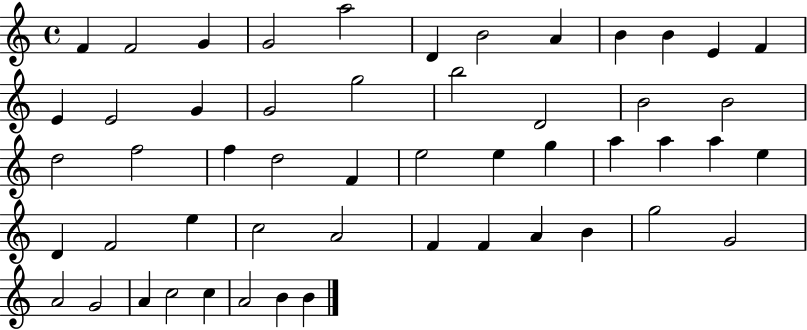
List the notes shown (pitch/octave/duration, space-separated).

F4/q F4/h G4/q G4/h A5/h D4/q B4/h A4/q B4/q B4/q E4/q F4/q E4/q E4/h G4/q G4/h G5/h B5/h D4/h B4/h B4/h D5/h F5/h F5/q D5/h F4/q E5/h E5/q G5/q A5/q A5/q A5/q E5/q D4/q F4/h E5/q C5/h A4/h F4/q F4/q A4/q B4/q G5/h G4/h A4/h G4/h A4/q C5/h C5/q A4/h B4/q B4/q